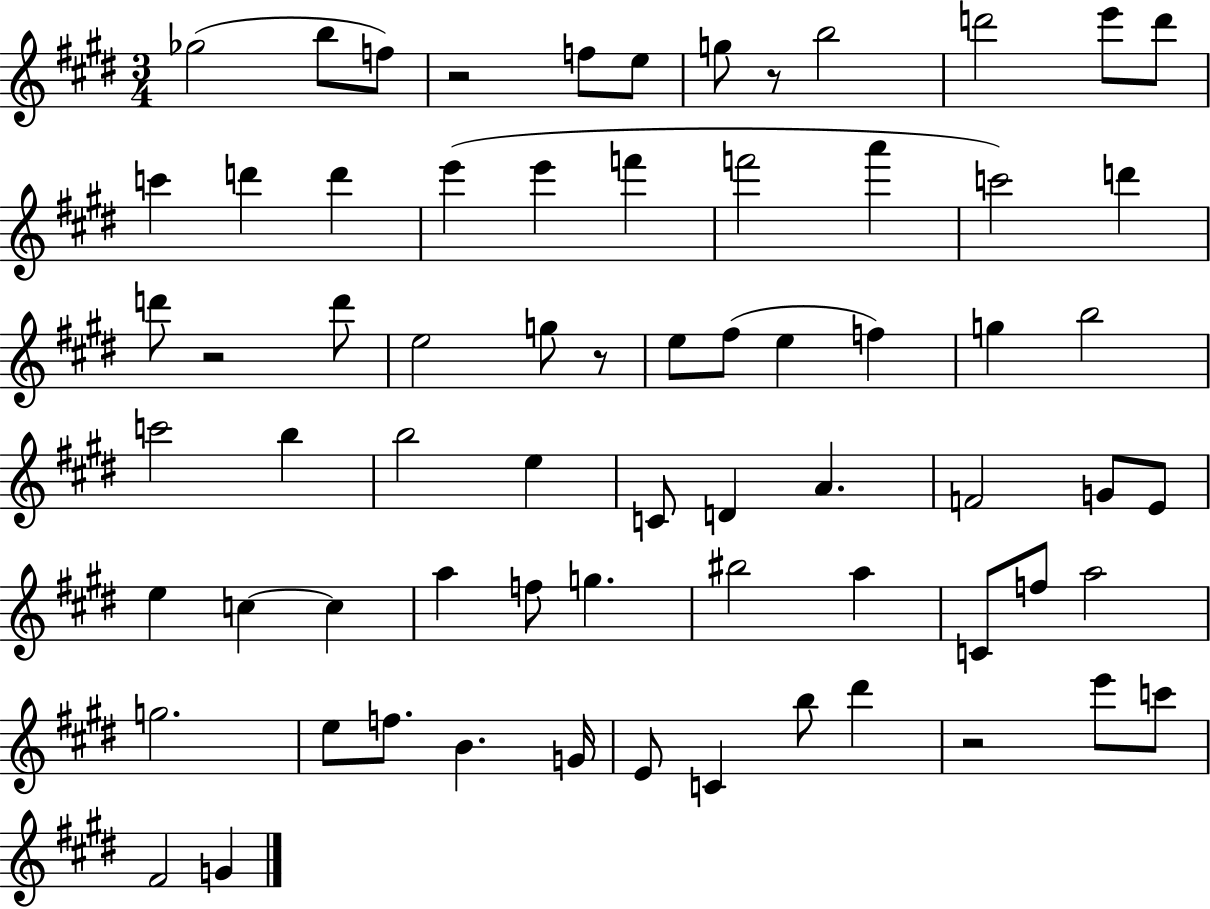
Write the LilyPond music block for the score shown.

{
  \clef treble
  \numericTimeSignature
  \time 3/4
  \key e \major
  ges''2( b''8 f''8) | r2 f''8 e''8 | g''8 r8 b''2 | d'''2 e'''8 d'''8 | \break c'''4 d'''4 d'''4 | e'''4( e'''4 f'''4 | f'''2 a'''4 | c'''2) d'''4 | \break d'''8 r2 d'''8 | e''2 g''8 r8 | e''8 fis''8( e''4 f''4) | g''4 b''2 | \break c'''2 b''4 | b''2 e''4 | c'8 d'4 a'4. | f'2 g'8 e'8 | \break e''4 c''4~ c''4 | a''4 f''8 g''4. | bis''2 a''4 | c'8 f''8 a''2 | \break g''2. | e''8 f''8. b'4. g'16 | e'8 c'4 b''8 dis'''4 | r2 e'''8 c'''8 | \break fis'2 g'4 | \bar "|."
}